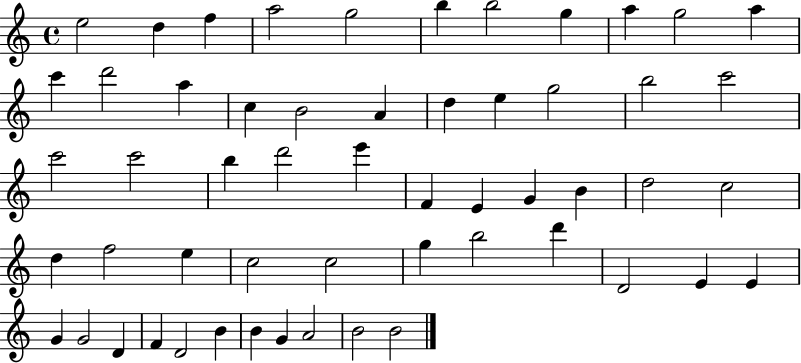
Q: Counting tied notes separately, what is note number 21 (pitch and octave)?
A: B5